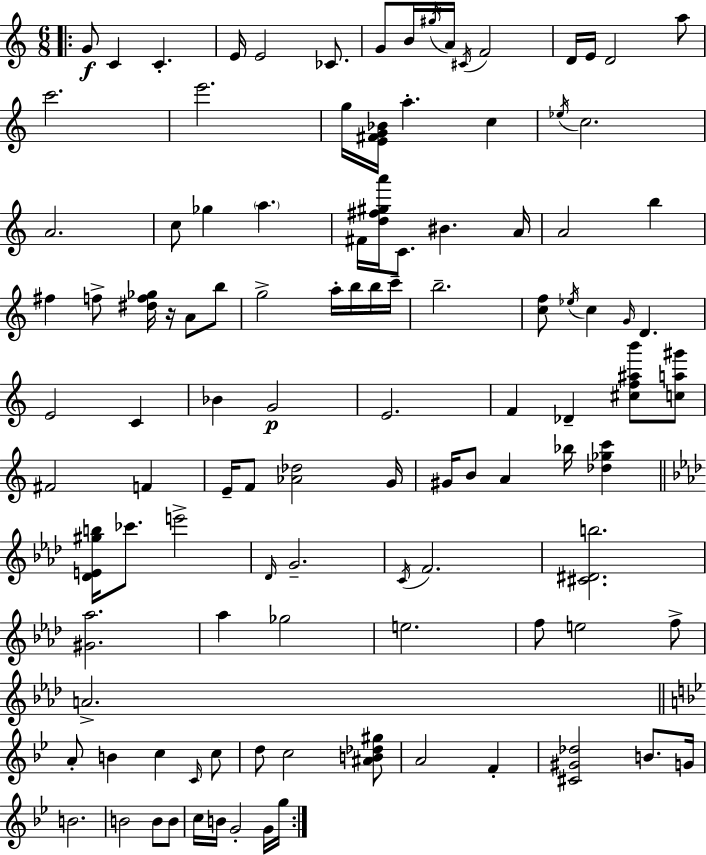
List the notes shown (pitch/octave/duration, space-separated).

G4/e C4/q C4/q. E4/s E4/h Cb4/e. G4/e B4/s {G#5/s} A4/s {C#4/s} F4/h D4/s E4/s D4/h A5/e C6/h. E6/h. G5/s [E4,F#4,G4,Bb4]/s A5/q. C5/q {Eb5/s} C5/h. A4/h. C5/e Gb5/q A5/q. F#4/s [D5,F#5,G#5,A6]/s C4/e. B#4/q. A4/s A4/h B5/q F#5/q F5/e [D#5,F5,Gb5]/s R/s A4/e B5/e G5/h A5/s B5/s B5/s C6/s B5/h. [C5,F5]/e {Eb5/s} C5/q {G4/s} D4/q. E4/h C4/q Bb4/q G4/h E4/h. F4/q Db4/q [C#5,F5,A#5,B6]/e [C5,A5,G#6]/e F#4/h F4/q E4/s F4/e [Ab4,Db5]/h G4/s G#4/s B4/e A4/q Bb5/s [Db5,Gb5,C6]/q [Db4,E4,G#5,B5]/s Cb6/e. E6/h {Db4/s} G4/h. {C4/s} F4/h. [C#4,D#4,B5]/h. [G#4,Ab5]/h. Ab5/q Gb5/h E5/h. F5/e E5/h F5/e A4/h. A4/e B4/q C5/q {C4/s} C5/e D5/e C5/h [A#4,B4,Db5,G#5]/e A4/h F4/q [C#4,G#4,Db5]/h B4/e. G4/s B4/h. B4/h B4/e B4/e C5/s B4/s G4/h G4/s G5/s